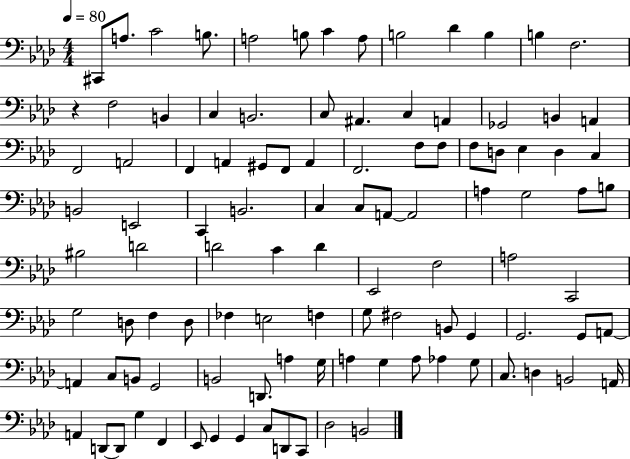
X:1
T:
M:4/4
L:1/8
Q:1/4=80
K:Ab clef=bass
^C,, =A,3/2 =C4 =B,3/2 | =A,4 =B, C2 =A, | =B,4 D2 =B,2 | =B,2 F,6 |
z2 F,4 =B,,2 | C,2 =B,,6 | C, ^A,,3 C,2 =A,,2 | _G,,4 =B,,2 =A,,2 |
F,,4 =A,,4 | F,,2 =A,,2 ^G,, F,, =A,,2 | F,,6 F, F, | F, =D, E,2 =D,2 C,2 |
=B,,4 =E,,4 | C,,2 =B,,6 | C,2 C, =A,,- =A,,4 | =A,2 G,4 =A, =B, |
^B,4 =D4 | =D4 C2 =D2 | E,,4 F,4 | =A,4 C,,4 |
G,4 =D, F,2 =D, | _F,2 =E,4 =F,2 | G, ^F,4 =B,, G,,2 | G,,6 G,, =A,,- |
=A,,2 C, =B,, G,,4 | =B,,4 =D,,3/2 =A,2 G,/2 | =A,2 G,2 =A, _A,2 G, | C,3/2 =D,2 =B,,4 =A,,/2 |
=A,,2 =D,,- =D,, G,2 F,,2 | E,, G,,2 G,,2 C, =D,, C,, | D,4 =B,,4 |]